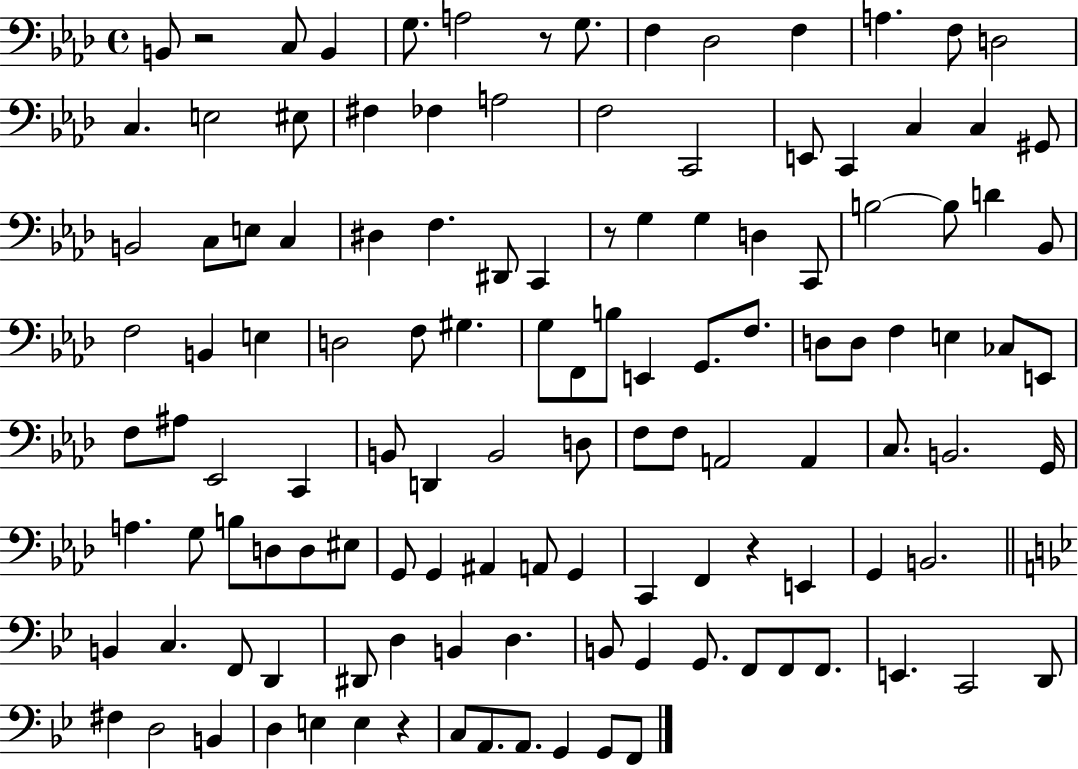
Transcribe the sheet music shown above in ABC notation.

X:1
T:
M:C
L:1/8
K:Ab clef=bass
=B,, z4 C, =B,,2 | G,3/2 =A,4 z G,3/2 | F,2 D,4 F,2 | =A,3 F, =D,4 |
C,3 =E,4 ^E, | ^F,2 _F,2 =A,4 | F,4 C,,4 | =E,, C,,2 C,2 C,2 ^G,, |
=B,,4 C, =E, C,2 | ^D,2 F,3 ^D,, C,,2 | z G,2 G,2 =D,2 C,, | =B,4- =B, =D2 _B,, |
F,4 =B,,2 =E,2 | =D,4 F, ^G,3 | G, F,, =B, =E,,2 G,,3/2 F,3/2 | =D, =D, F,2 =E,2 _C, =E,, |
F, ^A, E,,4 C,,2 | =B,, =D,,2 =B,,4 =D, | F, F, =A,,4 =A,,2 | C,3/2 =B,,6 G,,/2 |
=A,3 G, =B, =D, =D, ^E, | G,, G,,2 ^A,,2 =A,, G,,2 | C,,2 F,,2 z2 =E,,2 | G,,2 =B,,6 ||
K:Bb clef=bass
=B,,2 C,3 F,, D,,2 | ^D,, =D,2 =B,,2 =D,3 | =B,, G,,2 G,,3/2 F,, F,, F,,3/2 | =E,,3 C,,4 D,, |
^F,2 D,4 =B,,2 | D,2 =E,2 =E,2 z2 | C, A,,3/2 A,,3/2 G,,2 G,, F,, |]